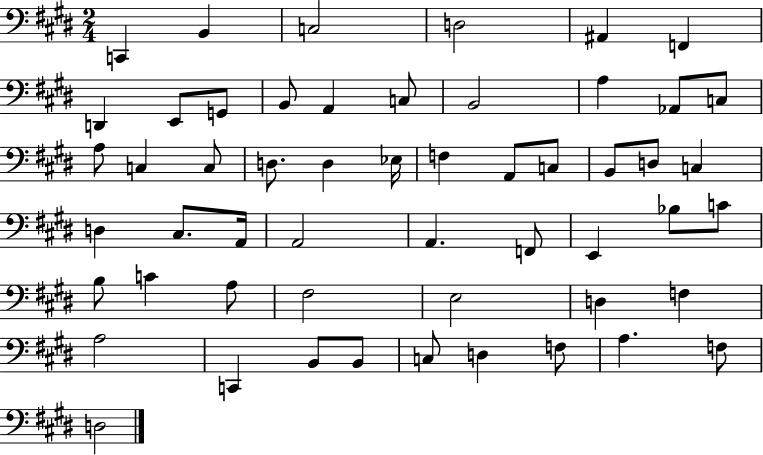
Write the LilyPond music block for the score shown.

{
  \clef bass
  \numericTimeSignature
  \time 2/4
  \key e \major
  c,4 b,4 | c2 | d2 | ais,4 f,4 | \break d,4 e,8 g,8 | b,8 a,4 c8 | b,2 | a4 aes,8 c8 | \break a8 c4 c8 | d8. d4 ees16 | f4 a,8 c8 | b,8 d8 c4 | \break d4 cis8. a,16 | a,2 | a,4. f,8 | e,4 bes8 c'8 | \break b8 c'4 a8 | fis2 | e2 | d4 f4 | \break a2 | c,4 b,8 b,8 | c8 d4 f8 | a4. f8 | \break d2 | \bar "|."
}